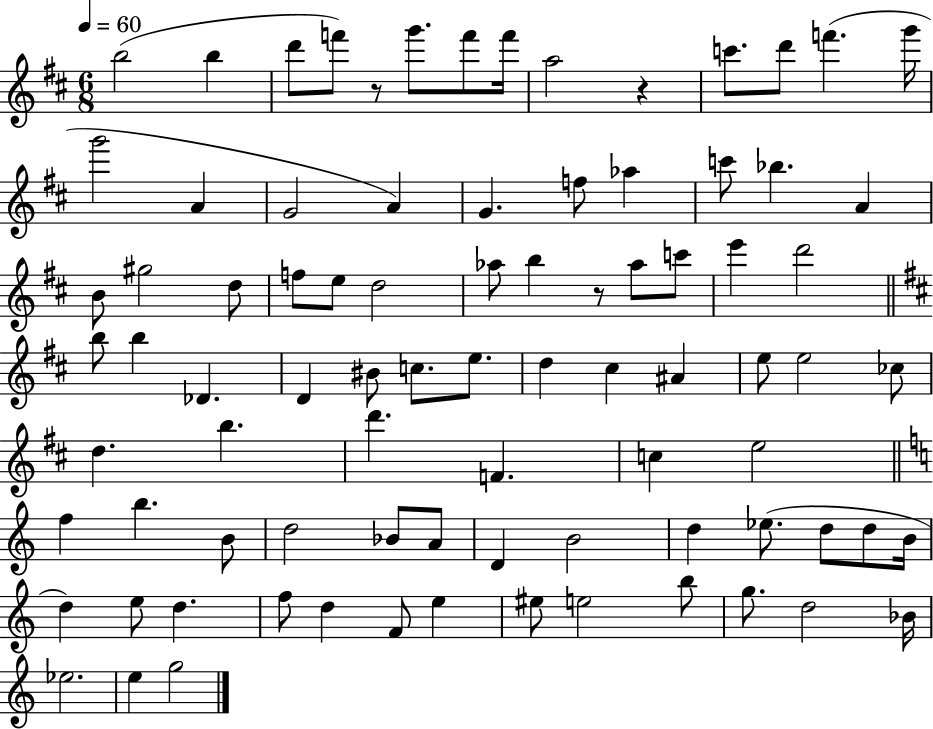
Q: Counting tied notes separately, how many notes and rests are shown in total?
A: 85